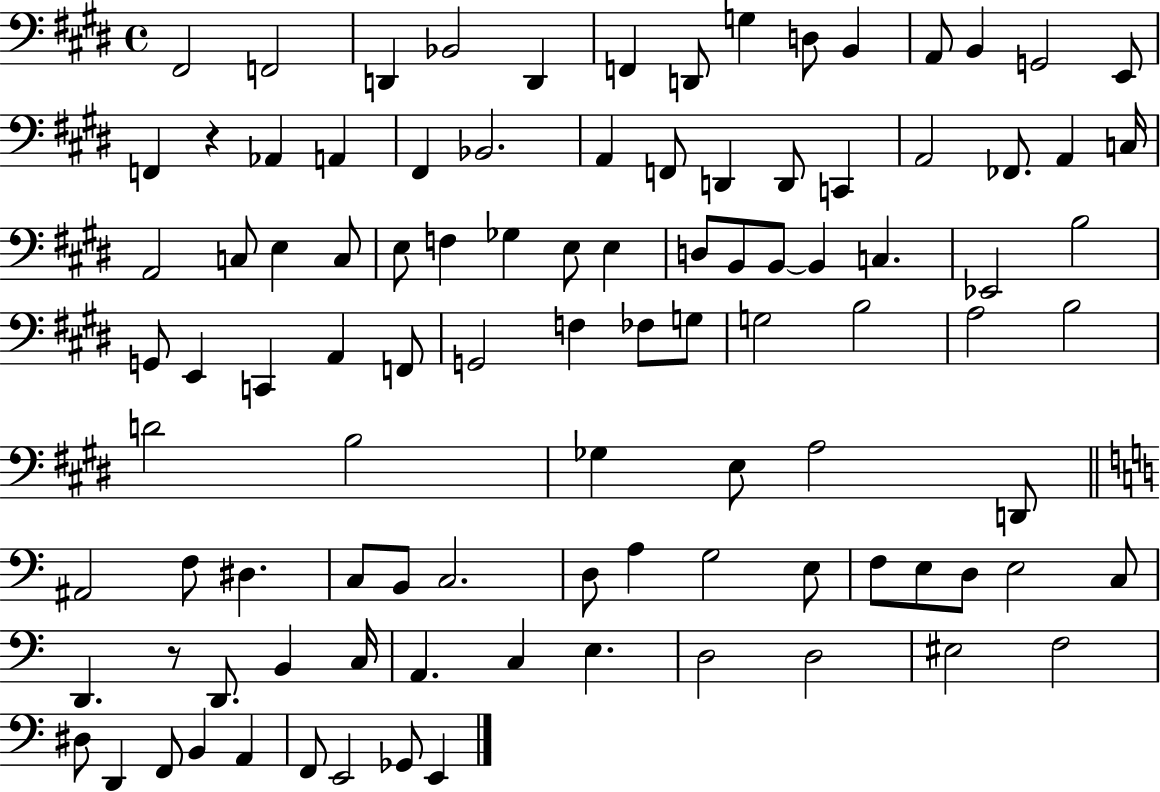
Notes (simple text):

F#2/h F2/h D2/q Bb2/h D2/q F2/q D2/e G3/q D3/e B2/q A2/e B2/q G2/h E2/e F2/q R/q Ab2/q A2/q F#2/q Bb2/h. A2/q F2/e D2/q D2/e C2/q A2/h Fb2/e. A2/q C3/s A2/h C3/e E3/q C3/e E3/e F3/q Gb3/q E3/e E3/q D3/e B2/e B2/e B2/q C3/q. Eb2/h B3/h G2/e E2/q C2/q A2/q F2/e G2/h F3/q Fb3/e G3/e G3/h B3/h A3/h B3/h D4/h B3/h Gb3/q E3/e A3/h D2/e A#2/h F3/e D#3/q. C3/e B2/e C3/h. D3/e A3/q G3/h E3/e F3/e E3/e D3/e E3/h C3/e D2/q. R/e D2/e. B2/q C3/s A2/q. C3/q E3/q. D3/h D3/h E#3/h F3/h D#3/e D2/q F2/e B2/q A2/q F2/e E2/h Gb2/e E2/q